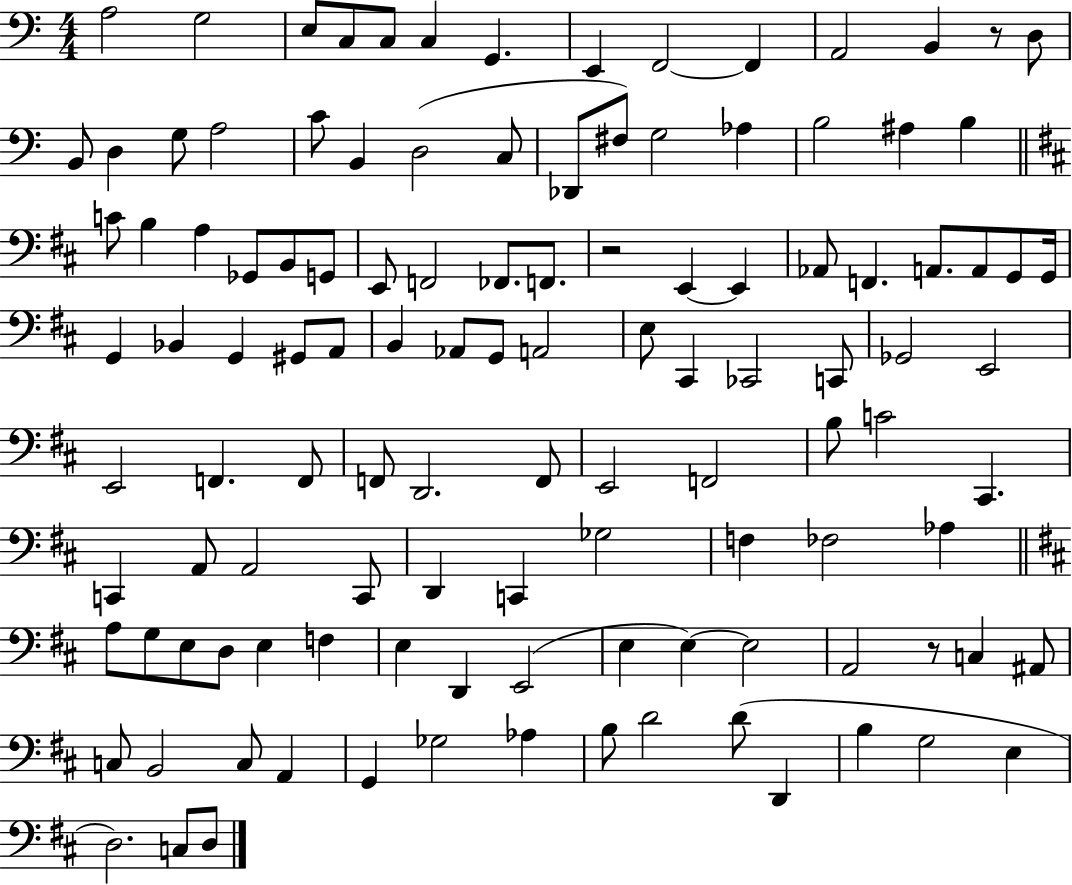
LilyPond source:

{
  \clef bass
  \numericTimeSignature
  \time 4/4
  \key c \major
  a2 g2 | e8 c8 c8 c4 g,4. | e,4 f,2~ f,4 | a,2 b,4 r8 d8 | \break b,8 d4 g8 a2 | c'8 b,4 d2( c8 | des,8 fis8) g2 aes4 | b2 ais4 b4 | \break \bar "||" \break \key d \major c'8 b4 a4 ges,8 b,8 g,8 | e,8 f,2 fes,8. f,8. | r2 e,4~ e,4 | aes,8 f,4. a,8. a,8 g,8 g,16 | \break g,4 bes,4 g,4 gis,8 a,8 | b,4 aes,8 g,8 a,2 | e8 cis,4 ces,2 c,8 | ges,2 e,2 | \break e,2 f,4. f,8 | f,8 d,2. f,8 | e,2 f,2 | b8 c'2 cis,4. | \break c,4 a,8 a,2 c,8 | d,4 c,4 ges2 | f4 fes2 aes4 | \bar "||" \break \key d \major a8 g8 e8 d8 e4 f4 | e4 d,4 e,2( | e4 e4~) e2 | a,2 r8 c4 ais,8 | \break c8 b,2 c8 a,4 | g,4 ges2 aes4 | b8 d'2 d'8( d,4 | b4 g2 e4 | \break d2.) c8 d8 | \bar "|."
}